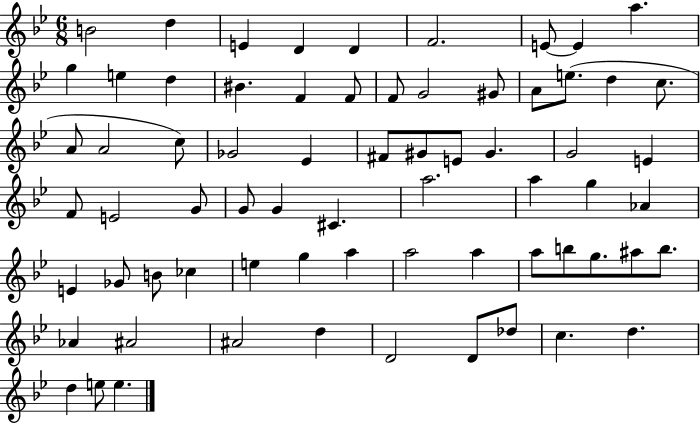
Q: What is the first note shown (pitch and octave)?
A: B4